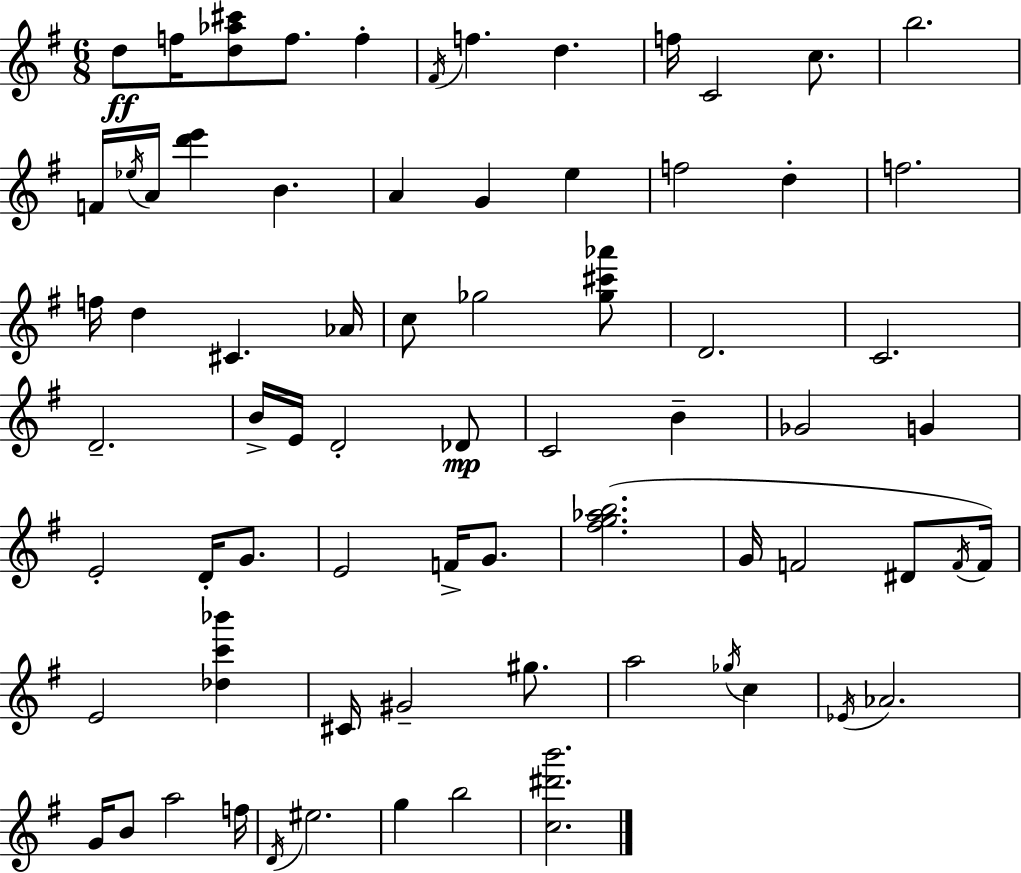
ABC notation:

X:1
T:
M:6/8
L:1/8
K:Em
!ff!d =f/2 [d_a^c'] =f3/2 .=f2 | {/F/2} =f3 d3 | =f/2 C4 c3/2 | b6 |
=F/2 {/_e/2} A/2 [d'=e']2 B3 | A2 G2 e2 | =f4 .d2 | =f6 |
=f/2 d2 ^C3 _A/2 | c _g4 [_g^c'_a'] | D6 | C6 |
!tenuto!D6 | !accent!B/2 E/2 .D4 !mp!_D | C4 !tenuto!B2 | _G4 =G2 |
.E4 .D/2 G3/2 | E4 !accent!=F/2 G3/2 | ([fg_ab]6 | G/2 =F4 ^D {/=F/2} =F/2) |
E4 [_dc'_b']2 | ^C/2 !tenuto!^G4 ^g3/2 | a4 {/_g/2} c2 | {/_E/2} _A6 |
G/2 B a4 =f/2 | {/D/2} ^e6 | g2 b4 | [c^d'b']6 |]